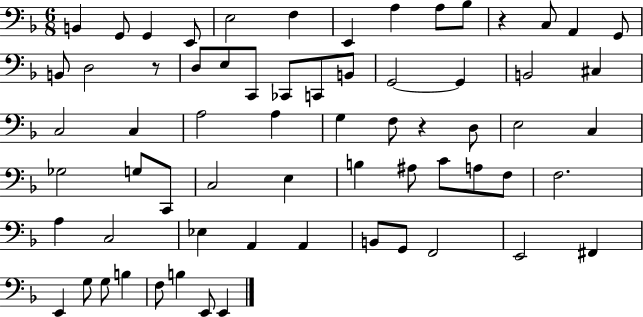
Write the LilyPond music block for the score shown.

{
  \clef bass
  \numericTimeSignature
  \time 6/8
  \key f \major
  b,4 g,8 g,4 e,8 | e2 f4 | e,4 a4 a8 bes8 | r4 c8 a,4 g,8 | \break b,8 d2 r8 | d8 e8 c,8 ces,8 c,8 b,8 | g,2~ g,4 | b,2 cis4 | \break c2 c4 | a2 a4 | g4 f8 r4 d8 | e2 c4 | \break ges2 g8 c,8 | c2 e4 | b4 ais8 c'8 a8 f8 | f2. | \break a4 c2 | ees4 a,4 a,4 | b,8 g,8 f,2 | e,2 fis,4 | \break e,4 g8 g8 b4 | f8 b4 e,8 e,4 | \bar "|."
}